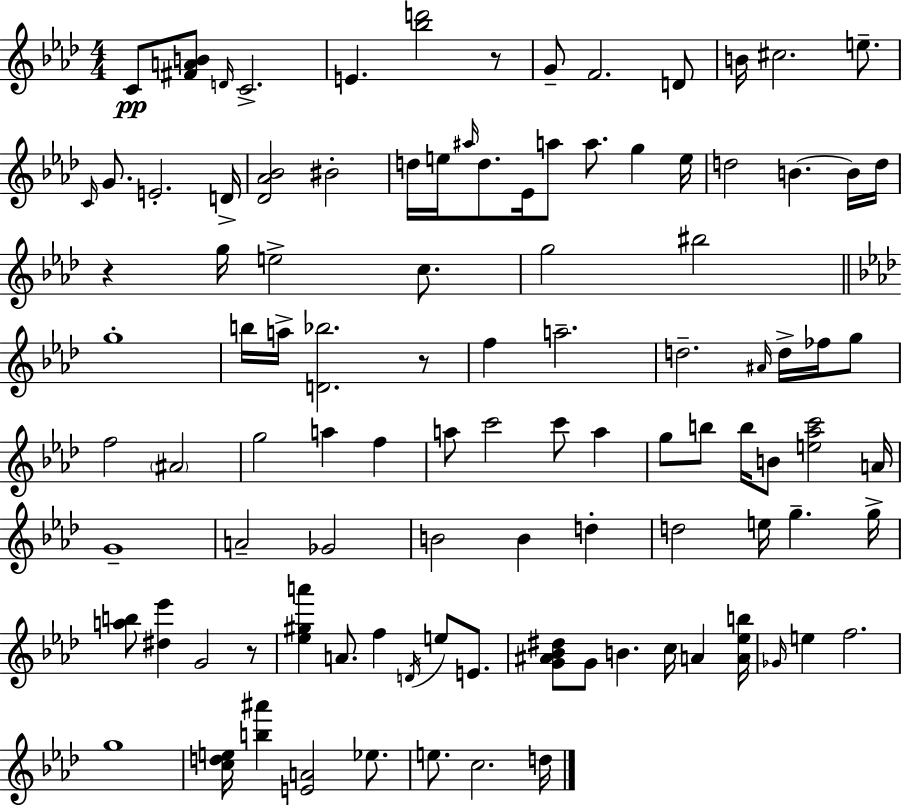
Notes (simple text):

C4/e [F#4,A4,B4]/e {D4/s} C4/h. E4/q. [Bb5,D6]/h R/e G4/e F4/h. D4/e B4/s C#5/h. E5/e. {C4/s} G4/e. E4/h. D4/s [Db4,Ab4,Bb4]/h B#4/h D5/s E5/s {A#5/s} D5/e. Eb4/s A5/e A5/e. G5/q E5/s D5/h B4/q. B4/s D5/s R/q G5/s E5/h C5/e. G5/h B#5/h G5/w B5/s A5/s [D4,Bb5]/h. R/e F5/q A5/h. D5/h. {A#4/s} D5/s Fb5/s G5/e F5/h A#4/h G5/h A5/q F5/q A5/e C6/h C6/e A5/q G5/e B5/e B5/s B4/e [E5,Ab5,C6]/h A4/s G4/w A4/h Gb4/h B4/h B4/q D5/q D5/h E5/s G5/q. G5/s [A5,B5]/e [D#5,Eb6]/q G4/h R/e [Eb5,G#5,A6]/q A4/e. F5/q {D4/s} E5/e E4/e. [G4,A#4,Bb4,D#5]/e G4/e B4/q. C5/s A4/q [A4,Eb5,B5]/s {Gb4/s} E5/q F5/h. G5/w [C5,D5,E5]/s [B5,A#6]/q [E4,A4]/h Eb5/e. E5/e. C5/h. D5/s